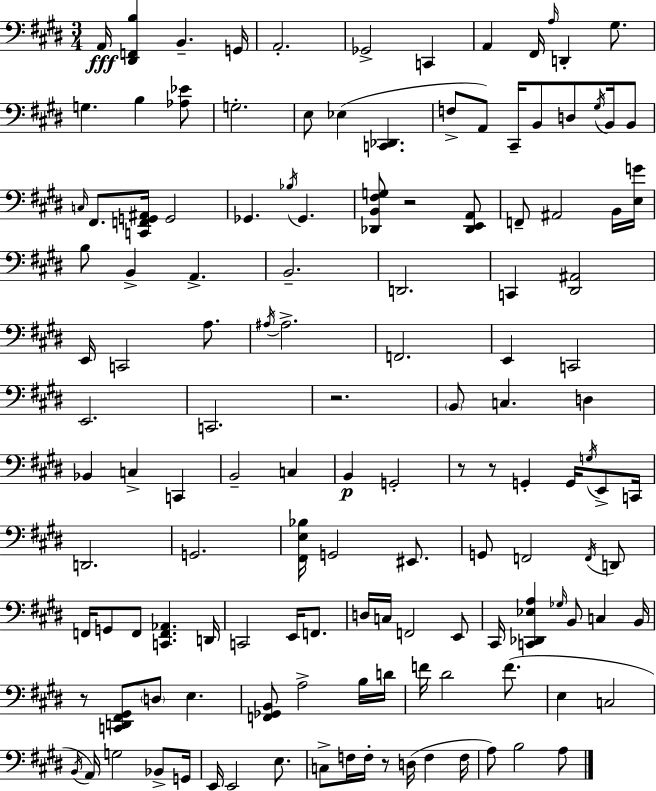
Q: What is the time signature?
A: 3/4